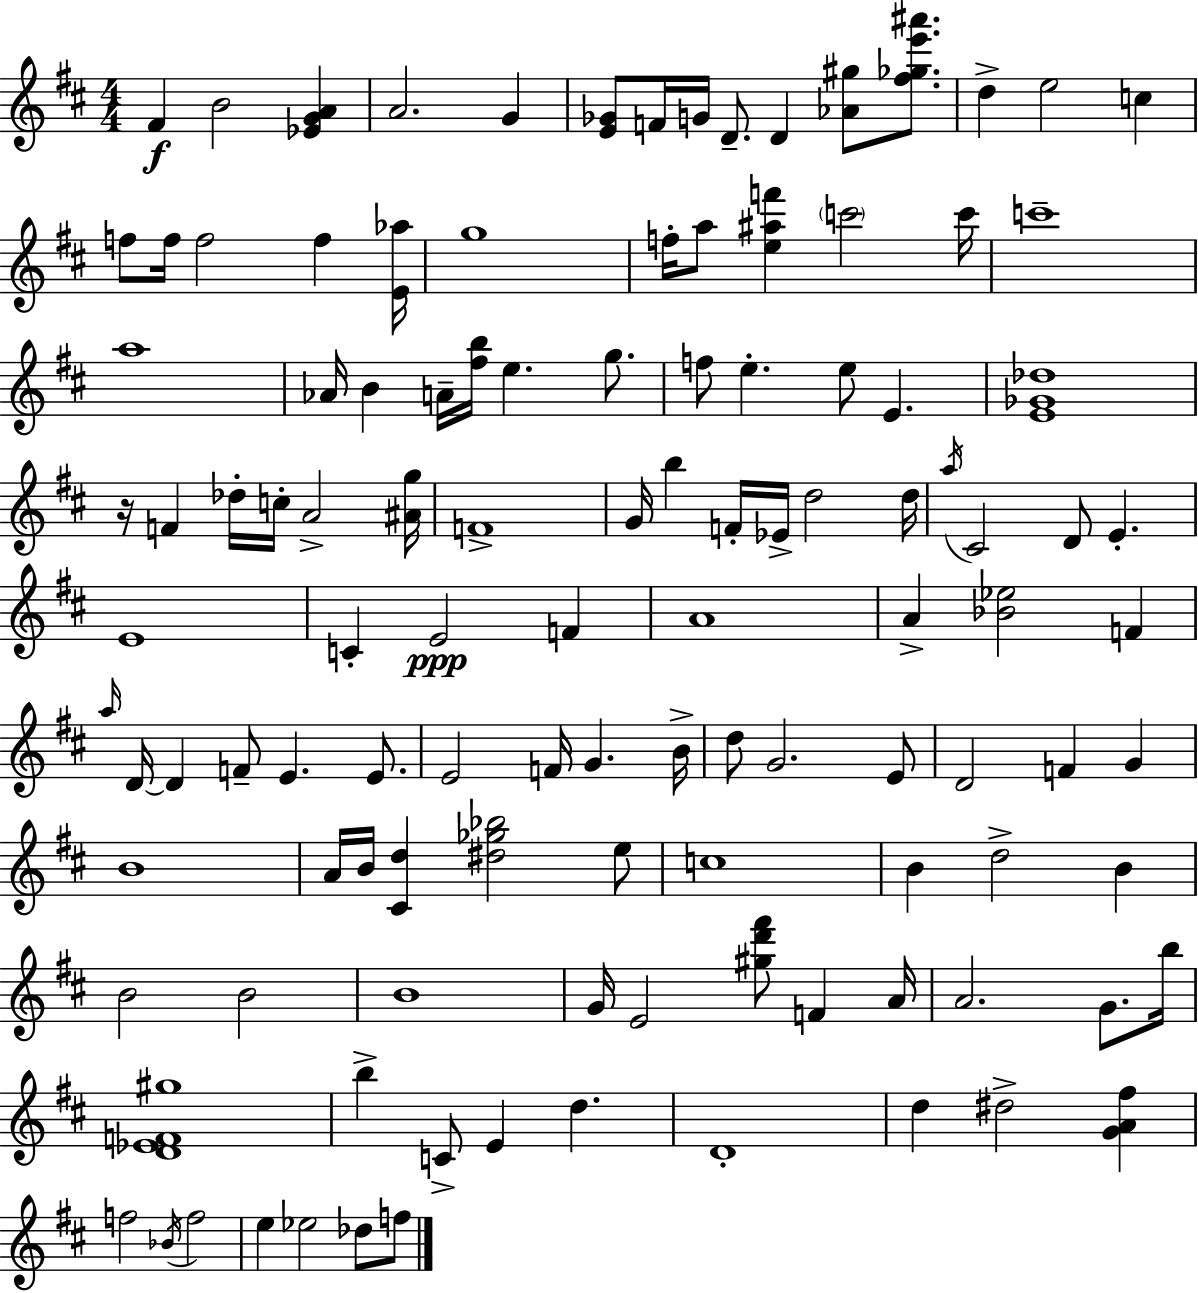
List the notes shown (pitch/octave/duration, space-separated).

F#4/q B4/h [Eb4,G4,A4]/q A4/h. G4/q [E4,Gb4]/e F4/s G4/s D4/e. D4/q [Ab4,G#5]/e [F#5,Gb5,E6,A#6]/e. D5/q E5/h C5/q F5/e F5/s F5/h F5/q [E4,Ab5]/s G5/w F5/s A5/e [E5,A#5,F6]/q C6/h C6/s C6/w A5/w Ab4/s B4/q A4/s [F#5,B5]/s E5/q. G5/e. F5/e E5/q. E5/e E4/q. [E4,Gb4,Db5]/w R/s F4/q Db5/s C5/s A4/h [A#4,G5]/s F4/w G4/s B5/q F4/s Eb4/s D5/h D5/s {A5/s} C#4/h D4/e E4/q. E4/w C4/q E4/h F4/q A4/w A4/q [Bb4,Eb5]/h F4/q {A5/s} D4/s D4/q F4/e E4/q. E4/e. E4/h F4/s G4/q. B4/s D5/e G4/h. E4/e D4/h F4/q G4/q B4/w A4/s B4/s [C#4,D5]/q [D#5,Gb5,Bb5]/h E5/e C5/w B4/q D5/h B4/q B4/h B4/h B4/w G4/s E4/h [G#5,D6,F#6]/e F4/q A4/s A4/h. G4/e. B5/s [D4,Eb4,F4,G#5]/w B5/q C4/e E4/q D5/q. D4/w D5/q D#5/h [G4,A4,F#5]/q F5/h {Bb4/s} F5/h E5/q Eb5/h Db5/e F5/e